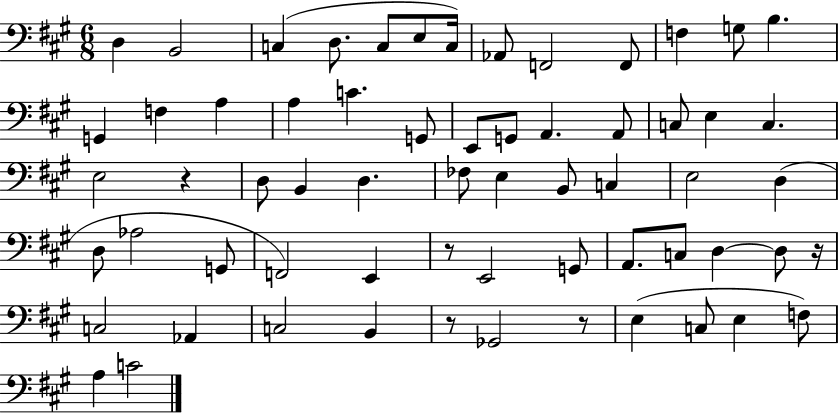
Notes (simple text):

D3/q B2/h C3/q D3/e. C3/e E3/e C3/s Ab2/e F2/h F2/e F3/q G3/e B3/q. G2/q F3/q A3/q A3/q C4/q. G2/e E2/e G2/e A2/q. A2/e C3/e E3/q C3/q. E3/h R/q D3/e B2/q D3/q. Fb3/e E3/q B2/e C3/q E3/h D3/q D3/e Ab3/h G2/e F2/h E2/q R/e E2/h G2/e A2/e. C3/e D3/q D3/e R/s C3/h Ab2/q C3/h B2/q R/e Gb2/h R/e E3/q C3/e E3/q F3/e A3/q C4/h